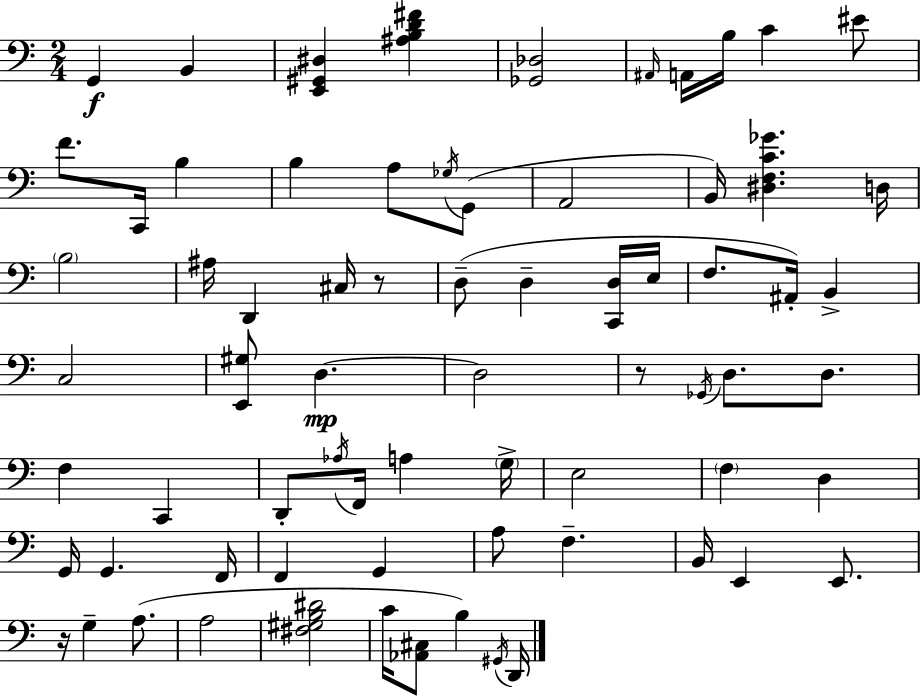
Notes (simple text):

G2/q B2/q [E2,G#2,D#3]/q [A#3,B3,D4,F#4]/q [Gb2,Db3]/h {A#2/s} A2/s B3/s C4/q E#4/e F4/e. C2/s B3/q B3/q A3/e {Gb3/s} G2/e A2/h B2/s [D#3,F3,C4,Gb4]/q. D3/s B3/h A#3/s D2/q C#3/s R/e D3/e D3/q [C2,D3]/s E3/s F3/e. A#2/s B2/q C3/h [E2,G#3]/e D3/q. D3/h R/e {Gb2/s} D3/e. D3/e. F3/q C2/q D2/e {Ab3/s} F2/s A3/q G3/s E3/h F3/q D3/q G2/s G2/q. F2/s F2/q G2/q A3/e F3/q. B2/s E2/q E2/e. R/s G3/q A3/e. A3/h [F#3,G#3,B3,D#4]/h C4/s [Ab2,C#3]/e B3/q {G#2/s} D2/s